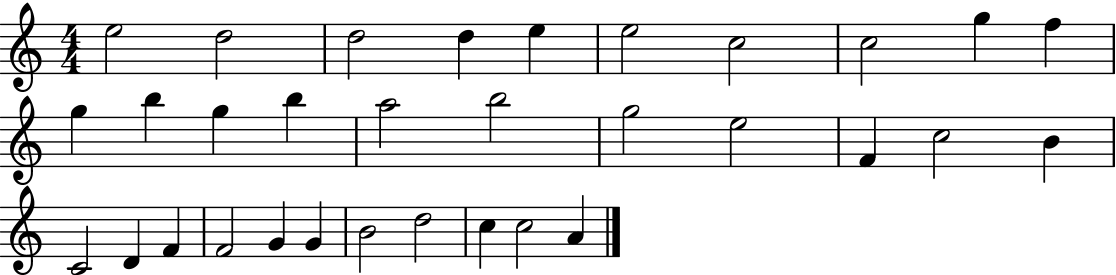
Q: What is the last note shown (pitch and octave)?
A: A4